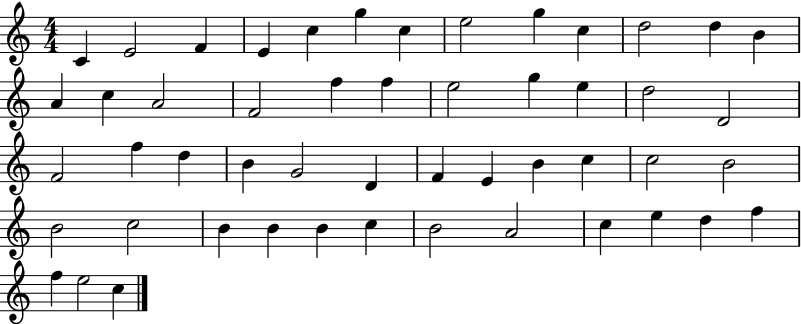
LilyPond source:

{
  \clef treble
  \numericTimeSignature
  \time 4/4
  \key c \major
  c'4 e'2 f'4 | e'4 c''4 g''4 c''4 | e''2 g''4 c''4 | d''2 d''4 b'4 | \break a'4 c''4 a'2 | f'2 f''4 f''4 | e''2 g''4 e''4 | d''2 d'2 | \break f'2 f''4 d''4 | b'4 g'2 d'4 | f'4 e'4 b'4 c''4 | c''2 b'2 | \break b'2 c''2 | b'4 b'4 b'4 c''4 | b'2 a'2 | c''4 e''4 d''4 f''4 | \break f''4 e''2 c''4 | \bar "|."
}